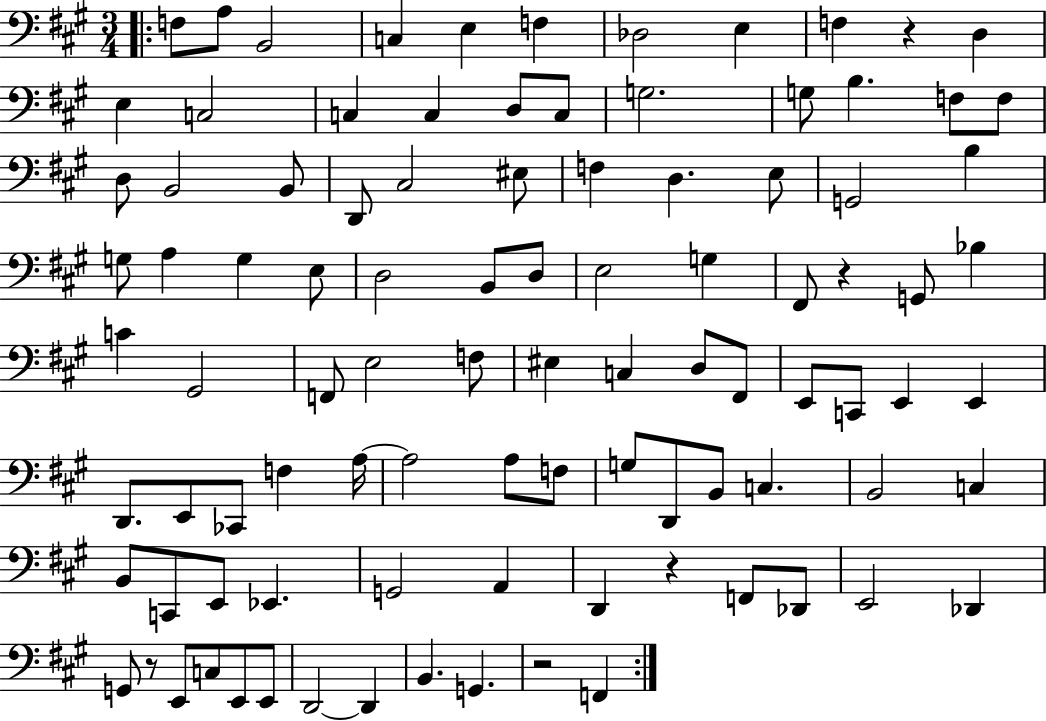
F3/e A3/e B2/h C3/q E3/q F3/q Db3/h E3/q F3/q R/q D3/q E3/q C3/h C3/q C3/q D3/e C3/e G3/h. G3/e B3/q. F3/e F3/e D3/e B2/h B2/e D2/e C#3/h E#3/e F3/q D3/q. E3/e G2/h B3/q G3/e A3/q G3/q E3/e D3/h B2/e D3/e E3/h G3/q F#2/e R/q G2/e Bb3/q C4/q G#2/h F2/e E3/h F3/e E#3/q C3/q D3/e F#2/e E2/e C2/e E2/q E2/q D2/e. E2/e Cb2/e F3/q A3/s A3/h A3/e F3/e G3/e D2/e B2/e C3/q. B2/h C3/q B2/e C2/e E2/e Eb2/q. G2/h A2/q D2/q R/q F2/e Db2/e E2/h Db2/q G2/e R/e E2/e C3/e E2/e E2/e D2/h D2/q B2/q. G2/q. R/h F2/q